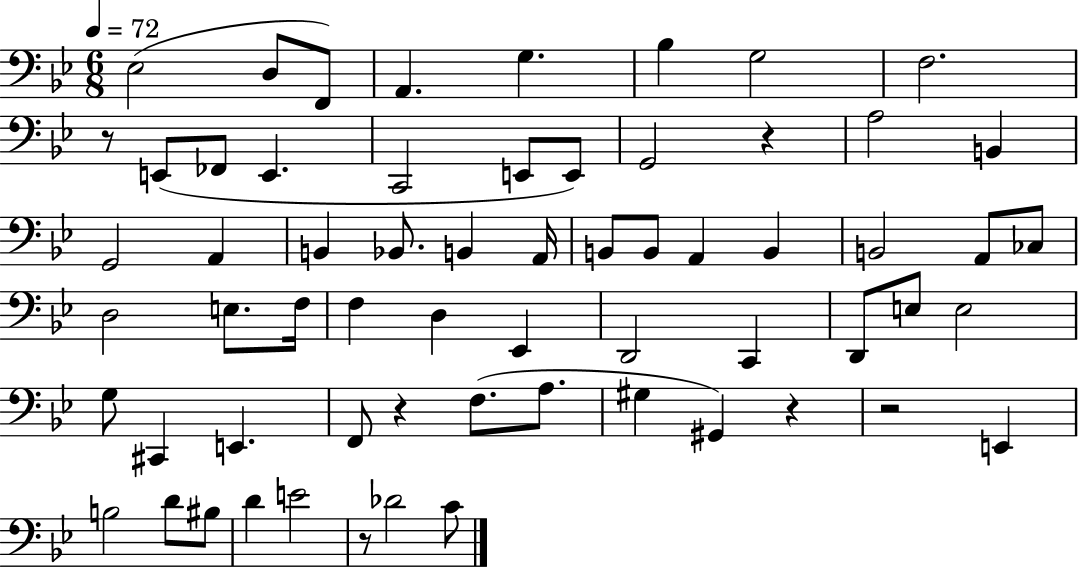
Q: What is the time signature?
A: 6/8